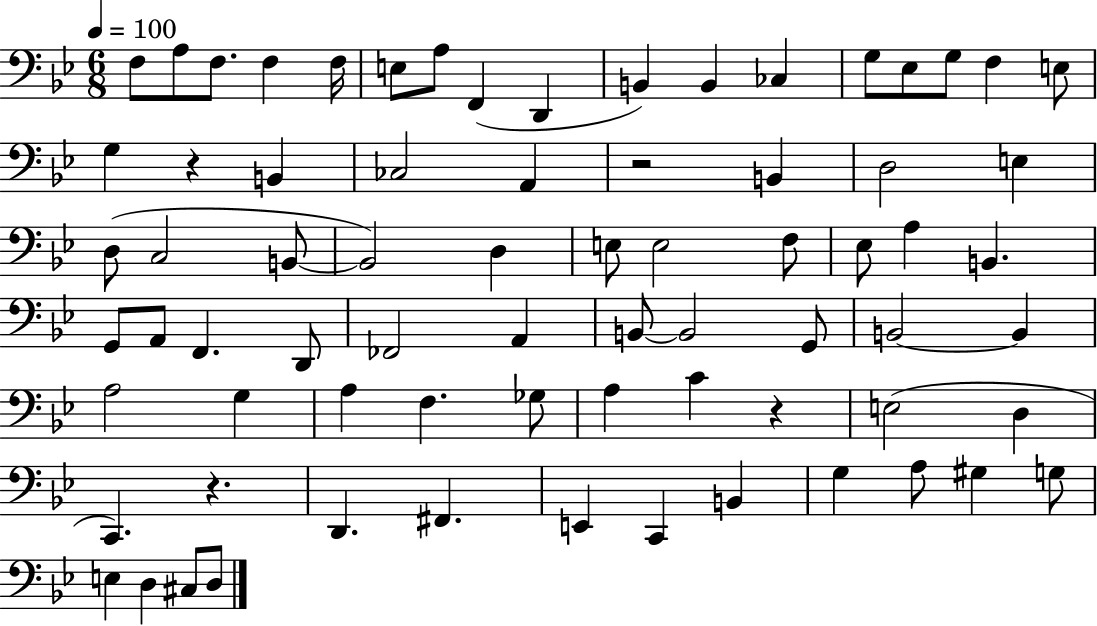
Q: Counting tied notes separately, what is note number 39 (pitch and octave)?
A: D2